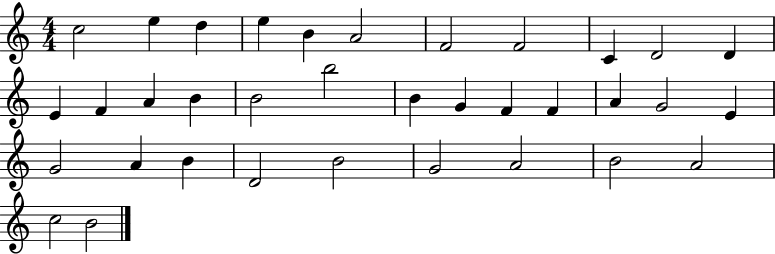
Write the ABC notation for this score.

X:1
T:
M:4/4
L:1/8
K:C
c4 e2 d2 | e2 B2 A4 | F4 F4 | C2 D4 D2 |
E2 F2 A2 B2 | B4 b4 | B2 G2 F2 F2 | A2 G4 E2 |
G4 A2 B2 | D4 B4 | G4 A4 | B4 A4 |
c4 B4 |]